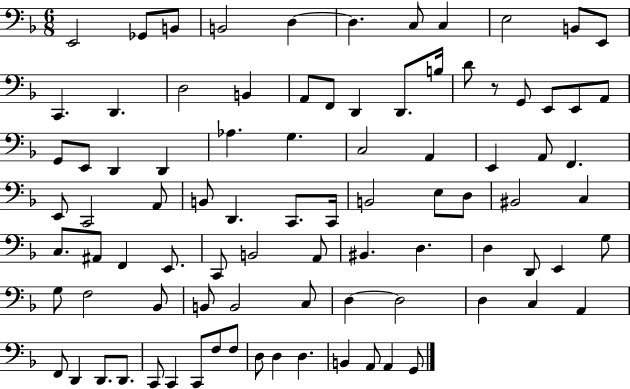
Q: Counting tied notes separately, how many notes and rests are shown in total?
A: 89